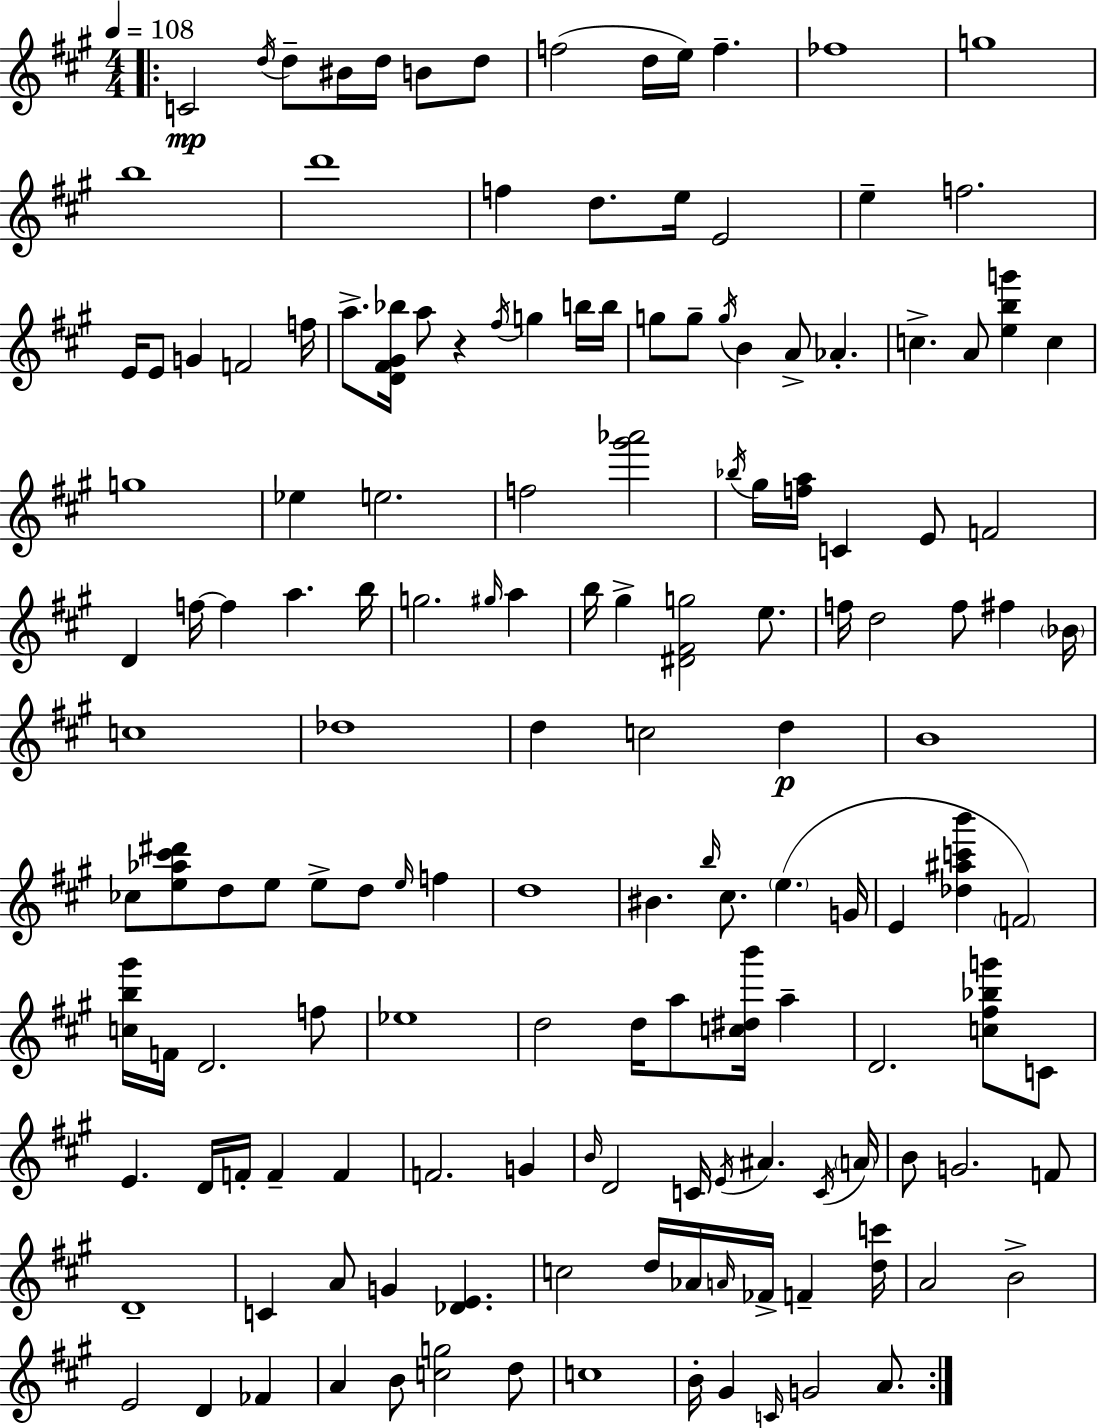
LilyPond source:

{
  \clef treble
  \numericTimeSignature
  \time 4/4
  \key a \major
  \tempo 4 = 108
  \repeat volta 2 { \bar ".|:" c'2\mp \acciaccatura { d''16 } d''8-- bis'16 d''16 b'8 d''8 | f''2( d''16 e''16) f''4.-- | fes''1 | g''1 | \break b''1 | d'''1 | f''4 d''8. e''16 e'2 | e''4-- f''2. | \break e'16 e'8 g'4 f'2 f''16 | a''8.-> <d' fis' gis' bes''>16 a''8 r4 \acciaccatura { fis''16 } g''4 b''16 b''16 | g''8 g''8-- \acciaccatura { g''16 } b'4 a'8-> aes'4.-. | c''4.-> a'8 <e'' b'' g'''>4 c''4 | \break g''1 | ees''4 e''2. | f''2 <gis''' aes'''>2 | \acciaccatura { bes''16 } gis''16 <f'' a''>16 c'4 e'8 f'2 | \break d'4 f''16~ f''4 a''4. b''16 | g''2. \grace { gis''16 } a''4 | b''16 gis''4-> <dis' fis' g''>2 e''8. | f''16 d''2 f''8 fis''4 \parenthesize bes'16 | \break c''1 | des''1 | d''4 c''2 d''4\p | b'1 | \break ces''8 <e'' aes'' cis''' dis'''>8 d''8 e''8 e''8-> d''8 \grace { e''16 } f''4 | d''1 | bis'4. \grace { b''16 } cis''8. \parenthesize e''4.( g'16 | e'4 <des'' ais'' c''' b'''>4 \parenthesize f'2) | \break <c'' b'' gis'''>16 f'16 d'2. f''8 | ees''1 | d''2 d''16 a''8 <c'' dis'' b'''>16 a''4-- | d'2. <c'' fis'' bes'' g'''>8 c'8 | \break e'4. d'16 f'16-. f'4-- f'4 | f'2. g'4 | \grace { b'16 } d'2 c'16 \acciaccatura { e'16 } ais'4. \acciaccatura { c'16 } \parenthesize a'16 | b'8 g'2. f'8 | \break d'1-- | c'4 a'8 g'4 <des' e'>4. | c''2 d''16 aes'16 \grace { a'16 } fes'16-> f'4-- <d'' c'''>16 | a'2 b'2-> | \break e'2 d'4 fes'4 | a'4 b'8 <c'' g''>2 d''8 | c''1 | b'16-. gis'4 \grace { c'16 } g'2 a'8. | \break }
}